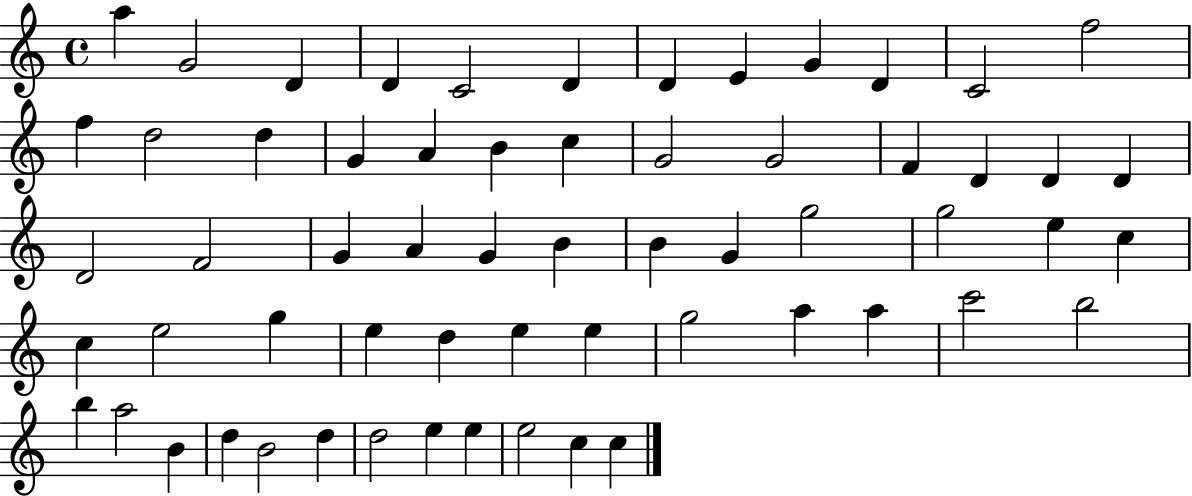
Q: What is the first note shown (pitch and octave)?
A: A5